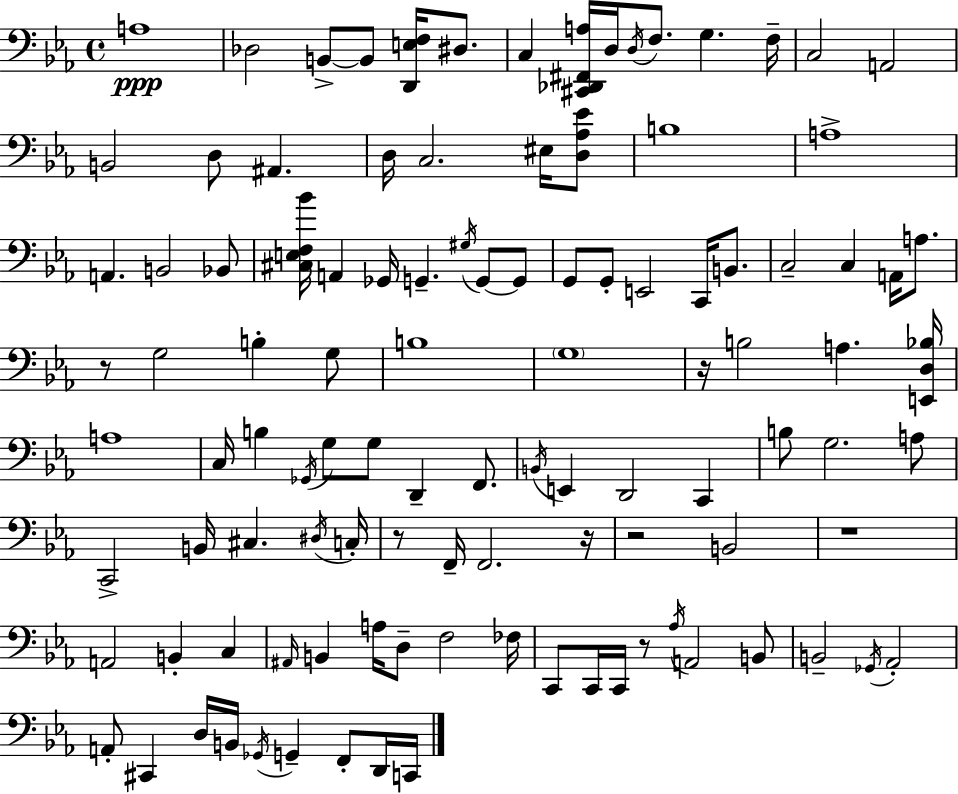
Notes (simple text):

A3/w Db3/h B2/e B2/e [D2,E3,F3]/s D#3/e. C3/q [C#2,Db2,F#2,A3]/s D3/s {D3/s} F3/e. G3/q. F3/s C3/h A2/h B2/h D3/e A#2/q. D3/s C3/h. E#3/s [D3,Ab3,Eb4]/e B3/w A3/w A2/q. B2/h Bb2/e [C#3,E3,F3,Bb4]/s A2/q Gb2/s G2/q. {G#3/s} G2/e G2/e G2/e G2/e E2/h C2/s B2/e. C3/h C3/q A2/s A3/e. R/e G3/h B3/q G3/e B3/w G3/w R/s B3/h A3/q. [E2,D3,Bb3]/s A3/w C3/s B3/q {Gb2/s} G3/e G3/e D2/q F2/e. {B2/s} E2/q D2/h C2/q B3/e G3/h. A3/e C2/h B2/s C#3/q. {D#3/s} C3/s R/e F2/s F2/h. R/s R/h B2/h R/w A2/h B2/q C3/q {A#2/s} B2/q A3/s D3/e F3/h Fb3/s C2/e C2/s C2/s R/e {Ab3/s} A2/h B2/e B2/h {Gb2/s} Ab2/h A2/e C#2/q D3/s B2/s {Gb2/s} G2/q F2/e D2/s C2/s